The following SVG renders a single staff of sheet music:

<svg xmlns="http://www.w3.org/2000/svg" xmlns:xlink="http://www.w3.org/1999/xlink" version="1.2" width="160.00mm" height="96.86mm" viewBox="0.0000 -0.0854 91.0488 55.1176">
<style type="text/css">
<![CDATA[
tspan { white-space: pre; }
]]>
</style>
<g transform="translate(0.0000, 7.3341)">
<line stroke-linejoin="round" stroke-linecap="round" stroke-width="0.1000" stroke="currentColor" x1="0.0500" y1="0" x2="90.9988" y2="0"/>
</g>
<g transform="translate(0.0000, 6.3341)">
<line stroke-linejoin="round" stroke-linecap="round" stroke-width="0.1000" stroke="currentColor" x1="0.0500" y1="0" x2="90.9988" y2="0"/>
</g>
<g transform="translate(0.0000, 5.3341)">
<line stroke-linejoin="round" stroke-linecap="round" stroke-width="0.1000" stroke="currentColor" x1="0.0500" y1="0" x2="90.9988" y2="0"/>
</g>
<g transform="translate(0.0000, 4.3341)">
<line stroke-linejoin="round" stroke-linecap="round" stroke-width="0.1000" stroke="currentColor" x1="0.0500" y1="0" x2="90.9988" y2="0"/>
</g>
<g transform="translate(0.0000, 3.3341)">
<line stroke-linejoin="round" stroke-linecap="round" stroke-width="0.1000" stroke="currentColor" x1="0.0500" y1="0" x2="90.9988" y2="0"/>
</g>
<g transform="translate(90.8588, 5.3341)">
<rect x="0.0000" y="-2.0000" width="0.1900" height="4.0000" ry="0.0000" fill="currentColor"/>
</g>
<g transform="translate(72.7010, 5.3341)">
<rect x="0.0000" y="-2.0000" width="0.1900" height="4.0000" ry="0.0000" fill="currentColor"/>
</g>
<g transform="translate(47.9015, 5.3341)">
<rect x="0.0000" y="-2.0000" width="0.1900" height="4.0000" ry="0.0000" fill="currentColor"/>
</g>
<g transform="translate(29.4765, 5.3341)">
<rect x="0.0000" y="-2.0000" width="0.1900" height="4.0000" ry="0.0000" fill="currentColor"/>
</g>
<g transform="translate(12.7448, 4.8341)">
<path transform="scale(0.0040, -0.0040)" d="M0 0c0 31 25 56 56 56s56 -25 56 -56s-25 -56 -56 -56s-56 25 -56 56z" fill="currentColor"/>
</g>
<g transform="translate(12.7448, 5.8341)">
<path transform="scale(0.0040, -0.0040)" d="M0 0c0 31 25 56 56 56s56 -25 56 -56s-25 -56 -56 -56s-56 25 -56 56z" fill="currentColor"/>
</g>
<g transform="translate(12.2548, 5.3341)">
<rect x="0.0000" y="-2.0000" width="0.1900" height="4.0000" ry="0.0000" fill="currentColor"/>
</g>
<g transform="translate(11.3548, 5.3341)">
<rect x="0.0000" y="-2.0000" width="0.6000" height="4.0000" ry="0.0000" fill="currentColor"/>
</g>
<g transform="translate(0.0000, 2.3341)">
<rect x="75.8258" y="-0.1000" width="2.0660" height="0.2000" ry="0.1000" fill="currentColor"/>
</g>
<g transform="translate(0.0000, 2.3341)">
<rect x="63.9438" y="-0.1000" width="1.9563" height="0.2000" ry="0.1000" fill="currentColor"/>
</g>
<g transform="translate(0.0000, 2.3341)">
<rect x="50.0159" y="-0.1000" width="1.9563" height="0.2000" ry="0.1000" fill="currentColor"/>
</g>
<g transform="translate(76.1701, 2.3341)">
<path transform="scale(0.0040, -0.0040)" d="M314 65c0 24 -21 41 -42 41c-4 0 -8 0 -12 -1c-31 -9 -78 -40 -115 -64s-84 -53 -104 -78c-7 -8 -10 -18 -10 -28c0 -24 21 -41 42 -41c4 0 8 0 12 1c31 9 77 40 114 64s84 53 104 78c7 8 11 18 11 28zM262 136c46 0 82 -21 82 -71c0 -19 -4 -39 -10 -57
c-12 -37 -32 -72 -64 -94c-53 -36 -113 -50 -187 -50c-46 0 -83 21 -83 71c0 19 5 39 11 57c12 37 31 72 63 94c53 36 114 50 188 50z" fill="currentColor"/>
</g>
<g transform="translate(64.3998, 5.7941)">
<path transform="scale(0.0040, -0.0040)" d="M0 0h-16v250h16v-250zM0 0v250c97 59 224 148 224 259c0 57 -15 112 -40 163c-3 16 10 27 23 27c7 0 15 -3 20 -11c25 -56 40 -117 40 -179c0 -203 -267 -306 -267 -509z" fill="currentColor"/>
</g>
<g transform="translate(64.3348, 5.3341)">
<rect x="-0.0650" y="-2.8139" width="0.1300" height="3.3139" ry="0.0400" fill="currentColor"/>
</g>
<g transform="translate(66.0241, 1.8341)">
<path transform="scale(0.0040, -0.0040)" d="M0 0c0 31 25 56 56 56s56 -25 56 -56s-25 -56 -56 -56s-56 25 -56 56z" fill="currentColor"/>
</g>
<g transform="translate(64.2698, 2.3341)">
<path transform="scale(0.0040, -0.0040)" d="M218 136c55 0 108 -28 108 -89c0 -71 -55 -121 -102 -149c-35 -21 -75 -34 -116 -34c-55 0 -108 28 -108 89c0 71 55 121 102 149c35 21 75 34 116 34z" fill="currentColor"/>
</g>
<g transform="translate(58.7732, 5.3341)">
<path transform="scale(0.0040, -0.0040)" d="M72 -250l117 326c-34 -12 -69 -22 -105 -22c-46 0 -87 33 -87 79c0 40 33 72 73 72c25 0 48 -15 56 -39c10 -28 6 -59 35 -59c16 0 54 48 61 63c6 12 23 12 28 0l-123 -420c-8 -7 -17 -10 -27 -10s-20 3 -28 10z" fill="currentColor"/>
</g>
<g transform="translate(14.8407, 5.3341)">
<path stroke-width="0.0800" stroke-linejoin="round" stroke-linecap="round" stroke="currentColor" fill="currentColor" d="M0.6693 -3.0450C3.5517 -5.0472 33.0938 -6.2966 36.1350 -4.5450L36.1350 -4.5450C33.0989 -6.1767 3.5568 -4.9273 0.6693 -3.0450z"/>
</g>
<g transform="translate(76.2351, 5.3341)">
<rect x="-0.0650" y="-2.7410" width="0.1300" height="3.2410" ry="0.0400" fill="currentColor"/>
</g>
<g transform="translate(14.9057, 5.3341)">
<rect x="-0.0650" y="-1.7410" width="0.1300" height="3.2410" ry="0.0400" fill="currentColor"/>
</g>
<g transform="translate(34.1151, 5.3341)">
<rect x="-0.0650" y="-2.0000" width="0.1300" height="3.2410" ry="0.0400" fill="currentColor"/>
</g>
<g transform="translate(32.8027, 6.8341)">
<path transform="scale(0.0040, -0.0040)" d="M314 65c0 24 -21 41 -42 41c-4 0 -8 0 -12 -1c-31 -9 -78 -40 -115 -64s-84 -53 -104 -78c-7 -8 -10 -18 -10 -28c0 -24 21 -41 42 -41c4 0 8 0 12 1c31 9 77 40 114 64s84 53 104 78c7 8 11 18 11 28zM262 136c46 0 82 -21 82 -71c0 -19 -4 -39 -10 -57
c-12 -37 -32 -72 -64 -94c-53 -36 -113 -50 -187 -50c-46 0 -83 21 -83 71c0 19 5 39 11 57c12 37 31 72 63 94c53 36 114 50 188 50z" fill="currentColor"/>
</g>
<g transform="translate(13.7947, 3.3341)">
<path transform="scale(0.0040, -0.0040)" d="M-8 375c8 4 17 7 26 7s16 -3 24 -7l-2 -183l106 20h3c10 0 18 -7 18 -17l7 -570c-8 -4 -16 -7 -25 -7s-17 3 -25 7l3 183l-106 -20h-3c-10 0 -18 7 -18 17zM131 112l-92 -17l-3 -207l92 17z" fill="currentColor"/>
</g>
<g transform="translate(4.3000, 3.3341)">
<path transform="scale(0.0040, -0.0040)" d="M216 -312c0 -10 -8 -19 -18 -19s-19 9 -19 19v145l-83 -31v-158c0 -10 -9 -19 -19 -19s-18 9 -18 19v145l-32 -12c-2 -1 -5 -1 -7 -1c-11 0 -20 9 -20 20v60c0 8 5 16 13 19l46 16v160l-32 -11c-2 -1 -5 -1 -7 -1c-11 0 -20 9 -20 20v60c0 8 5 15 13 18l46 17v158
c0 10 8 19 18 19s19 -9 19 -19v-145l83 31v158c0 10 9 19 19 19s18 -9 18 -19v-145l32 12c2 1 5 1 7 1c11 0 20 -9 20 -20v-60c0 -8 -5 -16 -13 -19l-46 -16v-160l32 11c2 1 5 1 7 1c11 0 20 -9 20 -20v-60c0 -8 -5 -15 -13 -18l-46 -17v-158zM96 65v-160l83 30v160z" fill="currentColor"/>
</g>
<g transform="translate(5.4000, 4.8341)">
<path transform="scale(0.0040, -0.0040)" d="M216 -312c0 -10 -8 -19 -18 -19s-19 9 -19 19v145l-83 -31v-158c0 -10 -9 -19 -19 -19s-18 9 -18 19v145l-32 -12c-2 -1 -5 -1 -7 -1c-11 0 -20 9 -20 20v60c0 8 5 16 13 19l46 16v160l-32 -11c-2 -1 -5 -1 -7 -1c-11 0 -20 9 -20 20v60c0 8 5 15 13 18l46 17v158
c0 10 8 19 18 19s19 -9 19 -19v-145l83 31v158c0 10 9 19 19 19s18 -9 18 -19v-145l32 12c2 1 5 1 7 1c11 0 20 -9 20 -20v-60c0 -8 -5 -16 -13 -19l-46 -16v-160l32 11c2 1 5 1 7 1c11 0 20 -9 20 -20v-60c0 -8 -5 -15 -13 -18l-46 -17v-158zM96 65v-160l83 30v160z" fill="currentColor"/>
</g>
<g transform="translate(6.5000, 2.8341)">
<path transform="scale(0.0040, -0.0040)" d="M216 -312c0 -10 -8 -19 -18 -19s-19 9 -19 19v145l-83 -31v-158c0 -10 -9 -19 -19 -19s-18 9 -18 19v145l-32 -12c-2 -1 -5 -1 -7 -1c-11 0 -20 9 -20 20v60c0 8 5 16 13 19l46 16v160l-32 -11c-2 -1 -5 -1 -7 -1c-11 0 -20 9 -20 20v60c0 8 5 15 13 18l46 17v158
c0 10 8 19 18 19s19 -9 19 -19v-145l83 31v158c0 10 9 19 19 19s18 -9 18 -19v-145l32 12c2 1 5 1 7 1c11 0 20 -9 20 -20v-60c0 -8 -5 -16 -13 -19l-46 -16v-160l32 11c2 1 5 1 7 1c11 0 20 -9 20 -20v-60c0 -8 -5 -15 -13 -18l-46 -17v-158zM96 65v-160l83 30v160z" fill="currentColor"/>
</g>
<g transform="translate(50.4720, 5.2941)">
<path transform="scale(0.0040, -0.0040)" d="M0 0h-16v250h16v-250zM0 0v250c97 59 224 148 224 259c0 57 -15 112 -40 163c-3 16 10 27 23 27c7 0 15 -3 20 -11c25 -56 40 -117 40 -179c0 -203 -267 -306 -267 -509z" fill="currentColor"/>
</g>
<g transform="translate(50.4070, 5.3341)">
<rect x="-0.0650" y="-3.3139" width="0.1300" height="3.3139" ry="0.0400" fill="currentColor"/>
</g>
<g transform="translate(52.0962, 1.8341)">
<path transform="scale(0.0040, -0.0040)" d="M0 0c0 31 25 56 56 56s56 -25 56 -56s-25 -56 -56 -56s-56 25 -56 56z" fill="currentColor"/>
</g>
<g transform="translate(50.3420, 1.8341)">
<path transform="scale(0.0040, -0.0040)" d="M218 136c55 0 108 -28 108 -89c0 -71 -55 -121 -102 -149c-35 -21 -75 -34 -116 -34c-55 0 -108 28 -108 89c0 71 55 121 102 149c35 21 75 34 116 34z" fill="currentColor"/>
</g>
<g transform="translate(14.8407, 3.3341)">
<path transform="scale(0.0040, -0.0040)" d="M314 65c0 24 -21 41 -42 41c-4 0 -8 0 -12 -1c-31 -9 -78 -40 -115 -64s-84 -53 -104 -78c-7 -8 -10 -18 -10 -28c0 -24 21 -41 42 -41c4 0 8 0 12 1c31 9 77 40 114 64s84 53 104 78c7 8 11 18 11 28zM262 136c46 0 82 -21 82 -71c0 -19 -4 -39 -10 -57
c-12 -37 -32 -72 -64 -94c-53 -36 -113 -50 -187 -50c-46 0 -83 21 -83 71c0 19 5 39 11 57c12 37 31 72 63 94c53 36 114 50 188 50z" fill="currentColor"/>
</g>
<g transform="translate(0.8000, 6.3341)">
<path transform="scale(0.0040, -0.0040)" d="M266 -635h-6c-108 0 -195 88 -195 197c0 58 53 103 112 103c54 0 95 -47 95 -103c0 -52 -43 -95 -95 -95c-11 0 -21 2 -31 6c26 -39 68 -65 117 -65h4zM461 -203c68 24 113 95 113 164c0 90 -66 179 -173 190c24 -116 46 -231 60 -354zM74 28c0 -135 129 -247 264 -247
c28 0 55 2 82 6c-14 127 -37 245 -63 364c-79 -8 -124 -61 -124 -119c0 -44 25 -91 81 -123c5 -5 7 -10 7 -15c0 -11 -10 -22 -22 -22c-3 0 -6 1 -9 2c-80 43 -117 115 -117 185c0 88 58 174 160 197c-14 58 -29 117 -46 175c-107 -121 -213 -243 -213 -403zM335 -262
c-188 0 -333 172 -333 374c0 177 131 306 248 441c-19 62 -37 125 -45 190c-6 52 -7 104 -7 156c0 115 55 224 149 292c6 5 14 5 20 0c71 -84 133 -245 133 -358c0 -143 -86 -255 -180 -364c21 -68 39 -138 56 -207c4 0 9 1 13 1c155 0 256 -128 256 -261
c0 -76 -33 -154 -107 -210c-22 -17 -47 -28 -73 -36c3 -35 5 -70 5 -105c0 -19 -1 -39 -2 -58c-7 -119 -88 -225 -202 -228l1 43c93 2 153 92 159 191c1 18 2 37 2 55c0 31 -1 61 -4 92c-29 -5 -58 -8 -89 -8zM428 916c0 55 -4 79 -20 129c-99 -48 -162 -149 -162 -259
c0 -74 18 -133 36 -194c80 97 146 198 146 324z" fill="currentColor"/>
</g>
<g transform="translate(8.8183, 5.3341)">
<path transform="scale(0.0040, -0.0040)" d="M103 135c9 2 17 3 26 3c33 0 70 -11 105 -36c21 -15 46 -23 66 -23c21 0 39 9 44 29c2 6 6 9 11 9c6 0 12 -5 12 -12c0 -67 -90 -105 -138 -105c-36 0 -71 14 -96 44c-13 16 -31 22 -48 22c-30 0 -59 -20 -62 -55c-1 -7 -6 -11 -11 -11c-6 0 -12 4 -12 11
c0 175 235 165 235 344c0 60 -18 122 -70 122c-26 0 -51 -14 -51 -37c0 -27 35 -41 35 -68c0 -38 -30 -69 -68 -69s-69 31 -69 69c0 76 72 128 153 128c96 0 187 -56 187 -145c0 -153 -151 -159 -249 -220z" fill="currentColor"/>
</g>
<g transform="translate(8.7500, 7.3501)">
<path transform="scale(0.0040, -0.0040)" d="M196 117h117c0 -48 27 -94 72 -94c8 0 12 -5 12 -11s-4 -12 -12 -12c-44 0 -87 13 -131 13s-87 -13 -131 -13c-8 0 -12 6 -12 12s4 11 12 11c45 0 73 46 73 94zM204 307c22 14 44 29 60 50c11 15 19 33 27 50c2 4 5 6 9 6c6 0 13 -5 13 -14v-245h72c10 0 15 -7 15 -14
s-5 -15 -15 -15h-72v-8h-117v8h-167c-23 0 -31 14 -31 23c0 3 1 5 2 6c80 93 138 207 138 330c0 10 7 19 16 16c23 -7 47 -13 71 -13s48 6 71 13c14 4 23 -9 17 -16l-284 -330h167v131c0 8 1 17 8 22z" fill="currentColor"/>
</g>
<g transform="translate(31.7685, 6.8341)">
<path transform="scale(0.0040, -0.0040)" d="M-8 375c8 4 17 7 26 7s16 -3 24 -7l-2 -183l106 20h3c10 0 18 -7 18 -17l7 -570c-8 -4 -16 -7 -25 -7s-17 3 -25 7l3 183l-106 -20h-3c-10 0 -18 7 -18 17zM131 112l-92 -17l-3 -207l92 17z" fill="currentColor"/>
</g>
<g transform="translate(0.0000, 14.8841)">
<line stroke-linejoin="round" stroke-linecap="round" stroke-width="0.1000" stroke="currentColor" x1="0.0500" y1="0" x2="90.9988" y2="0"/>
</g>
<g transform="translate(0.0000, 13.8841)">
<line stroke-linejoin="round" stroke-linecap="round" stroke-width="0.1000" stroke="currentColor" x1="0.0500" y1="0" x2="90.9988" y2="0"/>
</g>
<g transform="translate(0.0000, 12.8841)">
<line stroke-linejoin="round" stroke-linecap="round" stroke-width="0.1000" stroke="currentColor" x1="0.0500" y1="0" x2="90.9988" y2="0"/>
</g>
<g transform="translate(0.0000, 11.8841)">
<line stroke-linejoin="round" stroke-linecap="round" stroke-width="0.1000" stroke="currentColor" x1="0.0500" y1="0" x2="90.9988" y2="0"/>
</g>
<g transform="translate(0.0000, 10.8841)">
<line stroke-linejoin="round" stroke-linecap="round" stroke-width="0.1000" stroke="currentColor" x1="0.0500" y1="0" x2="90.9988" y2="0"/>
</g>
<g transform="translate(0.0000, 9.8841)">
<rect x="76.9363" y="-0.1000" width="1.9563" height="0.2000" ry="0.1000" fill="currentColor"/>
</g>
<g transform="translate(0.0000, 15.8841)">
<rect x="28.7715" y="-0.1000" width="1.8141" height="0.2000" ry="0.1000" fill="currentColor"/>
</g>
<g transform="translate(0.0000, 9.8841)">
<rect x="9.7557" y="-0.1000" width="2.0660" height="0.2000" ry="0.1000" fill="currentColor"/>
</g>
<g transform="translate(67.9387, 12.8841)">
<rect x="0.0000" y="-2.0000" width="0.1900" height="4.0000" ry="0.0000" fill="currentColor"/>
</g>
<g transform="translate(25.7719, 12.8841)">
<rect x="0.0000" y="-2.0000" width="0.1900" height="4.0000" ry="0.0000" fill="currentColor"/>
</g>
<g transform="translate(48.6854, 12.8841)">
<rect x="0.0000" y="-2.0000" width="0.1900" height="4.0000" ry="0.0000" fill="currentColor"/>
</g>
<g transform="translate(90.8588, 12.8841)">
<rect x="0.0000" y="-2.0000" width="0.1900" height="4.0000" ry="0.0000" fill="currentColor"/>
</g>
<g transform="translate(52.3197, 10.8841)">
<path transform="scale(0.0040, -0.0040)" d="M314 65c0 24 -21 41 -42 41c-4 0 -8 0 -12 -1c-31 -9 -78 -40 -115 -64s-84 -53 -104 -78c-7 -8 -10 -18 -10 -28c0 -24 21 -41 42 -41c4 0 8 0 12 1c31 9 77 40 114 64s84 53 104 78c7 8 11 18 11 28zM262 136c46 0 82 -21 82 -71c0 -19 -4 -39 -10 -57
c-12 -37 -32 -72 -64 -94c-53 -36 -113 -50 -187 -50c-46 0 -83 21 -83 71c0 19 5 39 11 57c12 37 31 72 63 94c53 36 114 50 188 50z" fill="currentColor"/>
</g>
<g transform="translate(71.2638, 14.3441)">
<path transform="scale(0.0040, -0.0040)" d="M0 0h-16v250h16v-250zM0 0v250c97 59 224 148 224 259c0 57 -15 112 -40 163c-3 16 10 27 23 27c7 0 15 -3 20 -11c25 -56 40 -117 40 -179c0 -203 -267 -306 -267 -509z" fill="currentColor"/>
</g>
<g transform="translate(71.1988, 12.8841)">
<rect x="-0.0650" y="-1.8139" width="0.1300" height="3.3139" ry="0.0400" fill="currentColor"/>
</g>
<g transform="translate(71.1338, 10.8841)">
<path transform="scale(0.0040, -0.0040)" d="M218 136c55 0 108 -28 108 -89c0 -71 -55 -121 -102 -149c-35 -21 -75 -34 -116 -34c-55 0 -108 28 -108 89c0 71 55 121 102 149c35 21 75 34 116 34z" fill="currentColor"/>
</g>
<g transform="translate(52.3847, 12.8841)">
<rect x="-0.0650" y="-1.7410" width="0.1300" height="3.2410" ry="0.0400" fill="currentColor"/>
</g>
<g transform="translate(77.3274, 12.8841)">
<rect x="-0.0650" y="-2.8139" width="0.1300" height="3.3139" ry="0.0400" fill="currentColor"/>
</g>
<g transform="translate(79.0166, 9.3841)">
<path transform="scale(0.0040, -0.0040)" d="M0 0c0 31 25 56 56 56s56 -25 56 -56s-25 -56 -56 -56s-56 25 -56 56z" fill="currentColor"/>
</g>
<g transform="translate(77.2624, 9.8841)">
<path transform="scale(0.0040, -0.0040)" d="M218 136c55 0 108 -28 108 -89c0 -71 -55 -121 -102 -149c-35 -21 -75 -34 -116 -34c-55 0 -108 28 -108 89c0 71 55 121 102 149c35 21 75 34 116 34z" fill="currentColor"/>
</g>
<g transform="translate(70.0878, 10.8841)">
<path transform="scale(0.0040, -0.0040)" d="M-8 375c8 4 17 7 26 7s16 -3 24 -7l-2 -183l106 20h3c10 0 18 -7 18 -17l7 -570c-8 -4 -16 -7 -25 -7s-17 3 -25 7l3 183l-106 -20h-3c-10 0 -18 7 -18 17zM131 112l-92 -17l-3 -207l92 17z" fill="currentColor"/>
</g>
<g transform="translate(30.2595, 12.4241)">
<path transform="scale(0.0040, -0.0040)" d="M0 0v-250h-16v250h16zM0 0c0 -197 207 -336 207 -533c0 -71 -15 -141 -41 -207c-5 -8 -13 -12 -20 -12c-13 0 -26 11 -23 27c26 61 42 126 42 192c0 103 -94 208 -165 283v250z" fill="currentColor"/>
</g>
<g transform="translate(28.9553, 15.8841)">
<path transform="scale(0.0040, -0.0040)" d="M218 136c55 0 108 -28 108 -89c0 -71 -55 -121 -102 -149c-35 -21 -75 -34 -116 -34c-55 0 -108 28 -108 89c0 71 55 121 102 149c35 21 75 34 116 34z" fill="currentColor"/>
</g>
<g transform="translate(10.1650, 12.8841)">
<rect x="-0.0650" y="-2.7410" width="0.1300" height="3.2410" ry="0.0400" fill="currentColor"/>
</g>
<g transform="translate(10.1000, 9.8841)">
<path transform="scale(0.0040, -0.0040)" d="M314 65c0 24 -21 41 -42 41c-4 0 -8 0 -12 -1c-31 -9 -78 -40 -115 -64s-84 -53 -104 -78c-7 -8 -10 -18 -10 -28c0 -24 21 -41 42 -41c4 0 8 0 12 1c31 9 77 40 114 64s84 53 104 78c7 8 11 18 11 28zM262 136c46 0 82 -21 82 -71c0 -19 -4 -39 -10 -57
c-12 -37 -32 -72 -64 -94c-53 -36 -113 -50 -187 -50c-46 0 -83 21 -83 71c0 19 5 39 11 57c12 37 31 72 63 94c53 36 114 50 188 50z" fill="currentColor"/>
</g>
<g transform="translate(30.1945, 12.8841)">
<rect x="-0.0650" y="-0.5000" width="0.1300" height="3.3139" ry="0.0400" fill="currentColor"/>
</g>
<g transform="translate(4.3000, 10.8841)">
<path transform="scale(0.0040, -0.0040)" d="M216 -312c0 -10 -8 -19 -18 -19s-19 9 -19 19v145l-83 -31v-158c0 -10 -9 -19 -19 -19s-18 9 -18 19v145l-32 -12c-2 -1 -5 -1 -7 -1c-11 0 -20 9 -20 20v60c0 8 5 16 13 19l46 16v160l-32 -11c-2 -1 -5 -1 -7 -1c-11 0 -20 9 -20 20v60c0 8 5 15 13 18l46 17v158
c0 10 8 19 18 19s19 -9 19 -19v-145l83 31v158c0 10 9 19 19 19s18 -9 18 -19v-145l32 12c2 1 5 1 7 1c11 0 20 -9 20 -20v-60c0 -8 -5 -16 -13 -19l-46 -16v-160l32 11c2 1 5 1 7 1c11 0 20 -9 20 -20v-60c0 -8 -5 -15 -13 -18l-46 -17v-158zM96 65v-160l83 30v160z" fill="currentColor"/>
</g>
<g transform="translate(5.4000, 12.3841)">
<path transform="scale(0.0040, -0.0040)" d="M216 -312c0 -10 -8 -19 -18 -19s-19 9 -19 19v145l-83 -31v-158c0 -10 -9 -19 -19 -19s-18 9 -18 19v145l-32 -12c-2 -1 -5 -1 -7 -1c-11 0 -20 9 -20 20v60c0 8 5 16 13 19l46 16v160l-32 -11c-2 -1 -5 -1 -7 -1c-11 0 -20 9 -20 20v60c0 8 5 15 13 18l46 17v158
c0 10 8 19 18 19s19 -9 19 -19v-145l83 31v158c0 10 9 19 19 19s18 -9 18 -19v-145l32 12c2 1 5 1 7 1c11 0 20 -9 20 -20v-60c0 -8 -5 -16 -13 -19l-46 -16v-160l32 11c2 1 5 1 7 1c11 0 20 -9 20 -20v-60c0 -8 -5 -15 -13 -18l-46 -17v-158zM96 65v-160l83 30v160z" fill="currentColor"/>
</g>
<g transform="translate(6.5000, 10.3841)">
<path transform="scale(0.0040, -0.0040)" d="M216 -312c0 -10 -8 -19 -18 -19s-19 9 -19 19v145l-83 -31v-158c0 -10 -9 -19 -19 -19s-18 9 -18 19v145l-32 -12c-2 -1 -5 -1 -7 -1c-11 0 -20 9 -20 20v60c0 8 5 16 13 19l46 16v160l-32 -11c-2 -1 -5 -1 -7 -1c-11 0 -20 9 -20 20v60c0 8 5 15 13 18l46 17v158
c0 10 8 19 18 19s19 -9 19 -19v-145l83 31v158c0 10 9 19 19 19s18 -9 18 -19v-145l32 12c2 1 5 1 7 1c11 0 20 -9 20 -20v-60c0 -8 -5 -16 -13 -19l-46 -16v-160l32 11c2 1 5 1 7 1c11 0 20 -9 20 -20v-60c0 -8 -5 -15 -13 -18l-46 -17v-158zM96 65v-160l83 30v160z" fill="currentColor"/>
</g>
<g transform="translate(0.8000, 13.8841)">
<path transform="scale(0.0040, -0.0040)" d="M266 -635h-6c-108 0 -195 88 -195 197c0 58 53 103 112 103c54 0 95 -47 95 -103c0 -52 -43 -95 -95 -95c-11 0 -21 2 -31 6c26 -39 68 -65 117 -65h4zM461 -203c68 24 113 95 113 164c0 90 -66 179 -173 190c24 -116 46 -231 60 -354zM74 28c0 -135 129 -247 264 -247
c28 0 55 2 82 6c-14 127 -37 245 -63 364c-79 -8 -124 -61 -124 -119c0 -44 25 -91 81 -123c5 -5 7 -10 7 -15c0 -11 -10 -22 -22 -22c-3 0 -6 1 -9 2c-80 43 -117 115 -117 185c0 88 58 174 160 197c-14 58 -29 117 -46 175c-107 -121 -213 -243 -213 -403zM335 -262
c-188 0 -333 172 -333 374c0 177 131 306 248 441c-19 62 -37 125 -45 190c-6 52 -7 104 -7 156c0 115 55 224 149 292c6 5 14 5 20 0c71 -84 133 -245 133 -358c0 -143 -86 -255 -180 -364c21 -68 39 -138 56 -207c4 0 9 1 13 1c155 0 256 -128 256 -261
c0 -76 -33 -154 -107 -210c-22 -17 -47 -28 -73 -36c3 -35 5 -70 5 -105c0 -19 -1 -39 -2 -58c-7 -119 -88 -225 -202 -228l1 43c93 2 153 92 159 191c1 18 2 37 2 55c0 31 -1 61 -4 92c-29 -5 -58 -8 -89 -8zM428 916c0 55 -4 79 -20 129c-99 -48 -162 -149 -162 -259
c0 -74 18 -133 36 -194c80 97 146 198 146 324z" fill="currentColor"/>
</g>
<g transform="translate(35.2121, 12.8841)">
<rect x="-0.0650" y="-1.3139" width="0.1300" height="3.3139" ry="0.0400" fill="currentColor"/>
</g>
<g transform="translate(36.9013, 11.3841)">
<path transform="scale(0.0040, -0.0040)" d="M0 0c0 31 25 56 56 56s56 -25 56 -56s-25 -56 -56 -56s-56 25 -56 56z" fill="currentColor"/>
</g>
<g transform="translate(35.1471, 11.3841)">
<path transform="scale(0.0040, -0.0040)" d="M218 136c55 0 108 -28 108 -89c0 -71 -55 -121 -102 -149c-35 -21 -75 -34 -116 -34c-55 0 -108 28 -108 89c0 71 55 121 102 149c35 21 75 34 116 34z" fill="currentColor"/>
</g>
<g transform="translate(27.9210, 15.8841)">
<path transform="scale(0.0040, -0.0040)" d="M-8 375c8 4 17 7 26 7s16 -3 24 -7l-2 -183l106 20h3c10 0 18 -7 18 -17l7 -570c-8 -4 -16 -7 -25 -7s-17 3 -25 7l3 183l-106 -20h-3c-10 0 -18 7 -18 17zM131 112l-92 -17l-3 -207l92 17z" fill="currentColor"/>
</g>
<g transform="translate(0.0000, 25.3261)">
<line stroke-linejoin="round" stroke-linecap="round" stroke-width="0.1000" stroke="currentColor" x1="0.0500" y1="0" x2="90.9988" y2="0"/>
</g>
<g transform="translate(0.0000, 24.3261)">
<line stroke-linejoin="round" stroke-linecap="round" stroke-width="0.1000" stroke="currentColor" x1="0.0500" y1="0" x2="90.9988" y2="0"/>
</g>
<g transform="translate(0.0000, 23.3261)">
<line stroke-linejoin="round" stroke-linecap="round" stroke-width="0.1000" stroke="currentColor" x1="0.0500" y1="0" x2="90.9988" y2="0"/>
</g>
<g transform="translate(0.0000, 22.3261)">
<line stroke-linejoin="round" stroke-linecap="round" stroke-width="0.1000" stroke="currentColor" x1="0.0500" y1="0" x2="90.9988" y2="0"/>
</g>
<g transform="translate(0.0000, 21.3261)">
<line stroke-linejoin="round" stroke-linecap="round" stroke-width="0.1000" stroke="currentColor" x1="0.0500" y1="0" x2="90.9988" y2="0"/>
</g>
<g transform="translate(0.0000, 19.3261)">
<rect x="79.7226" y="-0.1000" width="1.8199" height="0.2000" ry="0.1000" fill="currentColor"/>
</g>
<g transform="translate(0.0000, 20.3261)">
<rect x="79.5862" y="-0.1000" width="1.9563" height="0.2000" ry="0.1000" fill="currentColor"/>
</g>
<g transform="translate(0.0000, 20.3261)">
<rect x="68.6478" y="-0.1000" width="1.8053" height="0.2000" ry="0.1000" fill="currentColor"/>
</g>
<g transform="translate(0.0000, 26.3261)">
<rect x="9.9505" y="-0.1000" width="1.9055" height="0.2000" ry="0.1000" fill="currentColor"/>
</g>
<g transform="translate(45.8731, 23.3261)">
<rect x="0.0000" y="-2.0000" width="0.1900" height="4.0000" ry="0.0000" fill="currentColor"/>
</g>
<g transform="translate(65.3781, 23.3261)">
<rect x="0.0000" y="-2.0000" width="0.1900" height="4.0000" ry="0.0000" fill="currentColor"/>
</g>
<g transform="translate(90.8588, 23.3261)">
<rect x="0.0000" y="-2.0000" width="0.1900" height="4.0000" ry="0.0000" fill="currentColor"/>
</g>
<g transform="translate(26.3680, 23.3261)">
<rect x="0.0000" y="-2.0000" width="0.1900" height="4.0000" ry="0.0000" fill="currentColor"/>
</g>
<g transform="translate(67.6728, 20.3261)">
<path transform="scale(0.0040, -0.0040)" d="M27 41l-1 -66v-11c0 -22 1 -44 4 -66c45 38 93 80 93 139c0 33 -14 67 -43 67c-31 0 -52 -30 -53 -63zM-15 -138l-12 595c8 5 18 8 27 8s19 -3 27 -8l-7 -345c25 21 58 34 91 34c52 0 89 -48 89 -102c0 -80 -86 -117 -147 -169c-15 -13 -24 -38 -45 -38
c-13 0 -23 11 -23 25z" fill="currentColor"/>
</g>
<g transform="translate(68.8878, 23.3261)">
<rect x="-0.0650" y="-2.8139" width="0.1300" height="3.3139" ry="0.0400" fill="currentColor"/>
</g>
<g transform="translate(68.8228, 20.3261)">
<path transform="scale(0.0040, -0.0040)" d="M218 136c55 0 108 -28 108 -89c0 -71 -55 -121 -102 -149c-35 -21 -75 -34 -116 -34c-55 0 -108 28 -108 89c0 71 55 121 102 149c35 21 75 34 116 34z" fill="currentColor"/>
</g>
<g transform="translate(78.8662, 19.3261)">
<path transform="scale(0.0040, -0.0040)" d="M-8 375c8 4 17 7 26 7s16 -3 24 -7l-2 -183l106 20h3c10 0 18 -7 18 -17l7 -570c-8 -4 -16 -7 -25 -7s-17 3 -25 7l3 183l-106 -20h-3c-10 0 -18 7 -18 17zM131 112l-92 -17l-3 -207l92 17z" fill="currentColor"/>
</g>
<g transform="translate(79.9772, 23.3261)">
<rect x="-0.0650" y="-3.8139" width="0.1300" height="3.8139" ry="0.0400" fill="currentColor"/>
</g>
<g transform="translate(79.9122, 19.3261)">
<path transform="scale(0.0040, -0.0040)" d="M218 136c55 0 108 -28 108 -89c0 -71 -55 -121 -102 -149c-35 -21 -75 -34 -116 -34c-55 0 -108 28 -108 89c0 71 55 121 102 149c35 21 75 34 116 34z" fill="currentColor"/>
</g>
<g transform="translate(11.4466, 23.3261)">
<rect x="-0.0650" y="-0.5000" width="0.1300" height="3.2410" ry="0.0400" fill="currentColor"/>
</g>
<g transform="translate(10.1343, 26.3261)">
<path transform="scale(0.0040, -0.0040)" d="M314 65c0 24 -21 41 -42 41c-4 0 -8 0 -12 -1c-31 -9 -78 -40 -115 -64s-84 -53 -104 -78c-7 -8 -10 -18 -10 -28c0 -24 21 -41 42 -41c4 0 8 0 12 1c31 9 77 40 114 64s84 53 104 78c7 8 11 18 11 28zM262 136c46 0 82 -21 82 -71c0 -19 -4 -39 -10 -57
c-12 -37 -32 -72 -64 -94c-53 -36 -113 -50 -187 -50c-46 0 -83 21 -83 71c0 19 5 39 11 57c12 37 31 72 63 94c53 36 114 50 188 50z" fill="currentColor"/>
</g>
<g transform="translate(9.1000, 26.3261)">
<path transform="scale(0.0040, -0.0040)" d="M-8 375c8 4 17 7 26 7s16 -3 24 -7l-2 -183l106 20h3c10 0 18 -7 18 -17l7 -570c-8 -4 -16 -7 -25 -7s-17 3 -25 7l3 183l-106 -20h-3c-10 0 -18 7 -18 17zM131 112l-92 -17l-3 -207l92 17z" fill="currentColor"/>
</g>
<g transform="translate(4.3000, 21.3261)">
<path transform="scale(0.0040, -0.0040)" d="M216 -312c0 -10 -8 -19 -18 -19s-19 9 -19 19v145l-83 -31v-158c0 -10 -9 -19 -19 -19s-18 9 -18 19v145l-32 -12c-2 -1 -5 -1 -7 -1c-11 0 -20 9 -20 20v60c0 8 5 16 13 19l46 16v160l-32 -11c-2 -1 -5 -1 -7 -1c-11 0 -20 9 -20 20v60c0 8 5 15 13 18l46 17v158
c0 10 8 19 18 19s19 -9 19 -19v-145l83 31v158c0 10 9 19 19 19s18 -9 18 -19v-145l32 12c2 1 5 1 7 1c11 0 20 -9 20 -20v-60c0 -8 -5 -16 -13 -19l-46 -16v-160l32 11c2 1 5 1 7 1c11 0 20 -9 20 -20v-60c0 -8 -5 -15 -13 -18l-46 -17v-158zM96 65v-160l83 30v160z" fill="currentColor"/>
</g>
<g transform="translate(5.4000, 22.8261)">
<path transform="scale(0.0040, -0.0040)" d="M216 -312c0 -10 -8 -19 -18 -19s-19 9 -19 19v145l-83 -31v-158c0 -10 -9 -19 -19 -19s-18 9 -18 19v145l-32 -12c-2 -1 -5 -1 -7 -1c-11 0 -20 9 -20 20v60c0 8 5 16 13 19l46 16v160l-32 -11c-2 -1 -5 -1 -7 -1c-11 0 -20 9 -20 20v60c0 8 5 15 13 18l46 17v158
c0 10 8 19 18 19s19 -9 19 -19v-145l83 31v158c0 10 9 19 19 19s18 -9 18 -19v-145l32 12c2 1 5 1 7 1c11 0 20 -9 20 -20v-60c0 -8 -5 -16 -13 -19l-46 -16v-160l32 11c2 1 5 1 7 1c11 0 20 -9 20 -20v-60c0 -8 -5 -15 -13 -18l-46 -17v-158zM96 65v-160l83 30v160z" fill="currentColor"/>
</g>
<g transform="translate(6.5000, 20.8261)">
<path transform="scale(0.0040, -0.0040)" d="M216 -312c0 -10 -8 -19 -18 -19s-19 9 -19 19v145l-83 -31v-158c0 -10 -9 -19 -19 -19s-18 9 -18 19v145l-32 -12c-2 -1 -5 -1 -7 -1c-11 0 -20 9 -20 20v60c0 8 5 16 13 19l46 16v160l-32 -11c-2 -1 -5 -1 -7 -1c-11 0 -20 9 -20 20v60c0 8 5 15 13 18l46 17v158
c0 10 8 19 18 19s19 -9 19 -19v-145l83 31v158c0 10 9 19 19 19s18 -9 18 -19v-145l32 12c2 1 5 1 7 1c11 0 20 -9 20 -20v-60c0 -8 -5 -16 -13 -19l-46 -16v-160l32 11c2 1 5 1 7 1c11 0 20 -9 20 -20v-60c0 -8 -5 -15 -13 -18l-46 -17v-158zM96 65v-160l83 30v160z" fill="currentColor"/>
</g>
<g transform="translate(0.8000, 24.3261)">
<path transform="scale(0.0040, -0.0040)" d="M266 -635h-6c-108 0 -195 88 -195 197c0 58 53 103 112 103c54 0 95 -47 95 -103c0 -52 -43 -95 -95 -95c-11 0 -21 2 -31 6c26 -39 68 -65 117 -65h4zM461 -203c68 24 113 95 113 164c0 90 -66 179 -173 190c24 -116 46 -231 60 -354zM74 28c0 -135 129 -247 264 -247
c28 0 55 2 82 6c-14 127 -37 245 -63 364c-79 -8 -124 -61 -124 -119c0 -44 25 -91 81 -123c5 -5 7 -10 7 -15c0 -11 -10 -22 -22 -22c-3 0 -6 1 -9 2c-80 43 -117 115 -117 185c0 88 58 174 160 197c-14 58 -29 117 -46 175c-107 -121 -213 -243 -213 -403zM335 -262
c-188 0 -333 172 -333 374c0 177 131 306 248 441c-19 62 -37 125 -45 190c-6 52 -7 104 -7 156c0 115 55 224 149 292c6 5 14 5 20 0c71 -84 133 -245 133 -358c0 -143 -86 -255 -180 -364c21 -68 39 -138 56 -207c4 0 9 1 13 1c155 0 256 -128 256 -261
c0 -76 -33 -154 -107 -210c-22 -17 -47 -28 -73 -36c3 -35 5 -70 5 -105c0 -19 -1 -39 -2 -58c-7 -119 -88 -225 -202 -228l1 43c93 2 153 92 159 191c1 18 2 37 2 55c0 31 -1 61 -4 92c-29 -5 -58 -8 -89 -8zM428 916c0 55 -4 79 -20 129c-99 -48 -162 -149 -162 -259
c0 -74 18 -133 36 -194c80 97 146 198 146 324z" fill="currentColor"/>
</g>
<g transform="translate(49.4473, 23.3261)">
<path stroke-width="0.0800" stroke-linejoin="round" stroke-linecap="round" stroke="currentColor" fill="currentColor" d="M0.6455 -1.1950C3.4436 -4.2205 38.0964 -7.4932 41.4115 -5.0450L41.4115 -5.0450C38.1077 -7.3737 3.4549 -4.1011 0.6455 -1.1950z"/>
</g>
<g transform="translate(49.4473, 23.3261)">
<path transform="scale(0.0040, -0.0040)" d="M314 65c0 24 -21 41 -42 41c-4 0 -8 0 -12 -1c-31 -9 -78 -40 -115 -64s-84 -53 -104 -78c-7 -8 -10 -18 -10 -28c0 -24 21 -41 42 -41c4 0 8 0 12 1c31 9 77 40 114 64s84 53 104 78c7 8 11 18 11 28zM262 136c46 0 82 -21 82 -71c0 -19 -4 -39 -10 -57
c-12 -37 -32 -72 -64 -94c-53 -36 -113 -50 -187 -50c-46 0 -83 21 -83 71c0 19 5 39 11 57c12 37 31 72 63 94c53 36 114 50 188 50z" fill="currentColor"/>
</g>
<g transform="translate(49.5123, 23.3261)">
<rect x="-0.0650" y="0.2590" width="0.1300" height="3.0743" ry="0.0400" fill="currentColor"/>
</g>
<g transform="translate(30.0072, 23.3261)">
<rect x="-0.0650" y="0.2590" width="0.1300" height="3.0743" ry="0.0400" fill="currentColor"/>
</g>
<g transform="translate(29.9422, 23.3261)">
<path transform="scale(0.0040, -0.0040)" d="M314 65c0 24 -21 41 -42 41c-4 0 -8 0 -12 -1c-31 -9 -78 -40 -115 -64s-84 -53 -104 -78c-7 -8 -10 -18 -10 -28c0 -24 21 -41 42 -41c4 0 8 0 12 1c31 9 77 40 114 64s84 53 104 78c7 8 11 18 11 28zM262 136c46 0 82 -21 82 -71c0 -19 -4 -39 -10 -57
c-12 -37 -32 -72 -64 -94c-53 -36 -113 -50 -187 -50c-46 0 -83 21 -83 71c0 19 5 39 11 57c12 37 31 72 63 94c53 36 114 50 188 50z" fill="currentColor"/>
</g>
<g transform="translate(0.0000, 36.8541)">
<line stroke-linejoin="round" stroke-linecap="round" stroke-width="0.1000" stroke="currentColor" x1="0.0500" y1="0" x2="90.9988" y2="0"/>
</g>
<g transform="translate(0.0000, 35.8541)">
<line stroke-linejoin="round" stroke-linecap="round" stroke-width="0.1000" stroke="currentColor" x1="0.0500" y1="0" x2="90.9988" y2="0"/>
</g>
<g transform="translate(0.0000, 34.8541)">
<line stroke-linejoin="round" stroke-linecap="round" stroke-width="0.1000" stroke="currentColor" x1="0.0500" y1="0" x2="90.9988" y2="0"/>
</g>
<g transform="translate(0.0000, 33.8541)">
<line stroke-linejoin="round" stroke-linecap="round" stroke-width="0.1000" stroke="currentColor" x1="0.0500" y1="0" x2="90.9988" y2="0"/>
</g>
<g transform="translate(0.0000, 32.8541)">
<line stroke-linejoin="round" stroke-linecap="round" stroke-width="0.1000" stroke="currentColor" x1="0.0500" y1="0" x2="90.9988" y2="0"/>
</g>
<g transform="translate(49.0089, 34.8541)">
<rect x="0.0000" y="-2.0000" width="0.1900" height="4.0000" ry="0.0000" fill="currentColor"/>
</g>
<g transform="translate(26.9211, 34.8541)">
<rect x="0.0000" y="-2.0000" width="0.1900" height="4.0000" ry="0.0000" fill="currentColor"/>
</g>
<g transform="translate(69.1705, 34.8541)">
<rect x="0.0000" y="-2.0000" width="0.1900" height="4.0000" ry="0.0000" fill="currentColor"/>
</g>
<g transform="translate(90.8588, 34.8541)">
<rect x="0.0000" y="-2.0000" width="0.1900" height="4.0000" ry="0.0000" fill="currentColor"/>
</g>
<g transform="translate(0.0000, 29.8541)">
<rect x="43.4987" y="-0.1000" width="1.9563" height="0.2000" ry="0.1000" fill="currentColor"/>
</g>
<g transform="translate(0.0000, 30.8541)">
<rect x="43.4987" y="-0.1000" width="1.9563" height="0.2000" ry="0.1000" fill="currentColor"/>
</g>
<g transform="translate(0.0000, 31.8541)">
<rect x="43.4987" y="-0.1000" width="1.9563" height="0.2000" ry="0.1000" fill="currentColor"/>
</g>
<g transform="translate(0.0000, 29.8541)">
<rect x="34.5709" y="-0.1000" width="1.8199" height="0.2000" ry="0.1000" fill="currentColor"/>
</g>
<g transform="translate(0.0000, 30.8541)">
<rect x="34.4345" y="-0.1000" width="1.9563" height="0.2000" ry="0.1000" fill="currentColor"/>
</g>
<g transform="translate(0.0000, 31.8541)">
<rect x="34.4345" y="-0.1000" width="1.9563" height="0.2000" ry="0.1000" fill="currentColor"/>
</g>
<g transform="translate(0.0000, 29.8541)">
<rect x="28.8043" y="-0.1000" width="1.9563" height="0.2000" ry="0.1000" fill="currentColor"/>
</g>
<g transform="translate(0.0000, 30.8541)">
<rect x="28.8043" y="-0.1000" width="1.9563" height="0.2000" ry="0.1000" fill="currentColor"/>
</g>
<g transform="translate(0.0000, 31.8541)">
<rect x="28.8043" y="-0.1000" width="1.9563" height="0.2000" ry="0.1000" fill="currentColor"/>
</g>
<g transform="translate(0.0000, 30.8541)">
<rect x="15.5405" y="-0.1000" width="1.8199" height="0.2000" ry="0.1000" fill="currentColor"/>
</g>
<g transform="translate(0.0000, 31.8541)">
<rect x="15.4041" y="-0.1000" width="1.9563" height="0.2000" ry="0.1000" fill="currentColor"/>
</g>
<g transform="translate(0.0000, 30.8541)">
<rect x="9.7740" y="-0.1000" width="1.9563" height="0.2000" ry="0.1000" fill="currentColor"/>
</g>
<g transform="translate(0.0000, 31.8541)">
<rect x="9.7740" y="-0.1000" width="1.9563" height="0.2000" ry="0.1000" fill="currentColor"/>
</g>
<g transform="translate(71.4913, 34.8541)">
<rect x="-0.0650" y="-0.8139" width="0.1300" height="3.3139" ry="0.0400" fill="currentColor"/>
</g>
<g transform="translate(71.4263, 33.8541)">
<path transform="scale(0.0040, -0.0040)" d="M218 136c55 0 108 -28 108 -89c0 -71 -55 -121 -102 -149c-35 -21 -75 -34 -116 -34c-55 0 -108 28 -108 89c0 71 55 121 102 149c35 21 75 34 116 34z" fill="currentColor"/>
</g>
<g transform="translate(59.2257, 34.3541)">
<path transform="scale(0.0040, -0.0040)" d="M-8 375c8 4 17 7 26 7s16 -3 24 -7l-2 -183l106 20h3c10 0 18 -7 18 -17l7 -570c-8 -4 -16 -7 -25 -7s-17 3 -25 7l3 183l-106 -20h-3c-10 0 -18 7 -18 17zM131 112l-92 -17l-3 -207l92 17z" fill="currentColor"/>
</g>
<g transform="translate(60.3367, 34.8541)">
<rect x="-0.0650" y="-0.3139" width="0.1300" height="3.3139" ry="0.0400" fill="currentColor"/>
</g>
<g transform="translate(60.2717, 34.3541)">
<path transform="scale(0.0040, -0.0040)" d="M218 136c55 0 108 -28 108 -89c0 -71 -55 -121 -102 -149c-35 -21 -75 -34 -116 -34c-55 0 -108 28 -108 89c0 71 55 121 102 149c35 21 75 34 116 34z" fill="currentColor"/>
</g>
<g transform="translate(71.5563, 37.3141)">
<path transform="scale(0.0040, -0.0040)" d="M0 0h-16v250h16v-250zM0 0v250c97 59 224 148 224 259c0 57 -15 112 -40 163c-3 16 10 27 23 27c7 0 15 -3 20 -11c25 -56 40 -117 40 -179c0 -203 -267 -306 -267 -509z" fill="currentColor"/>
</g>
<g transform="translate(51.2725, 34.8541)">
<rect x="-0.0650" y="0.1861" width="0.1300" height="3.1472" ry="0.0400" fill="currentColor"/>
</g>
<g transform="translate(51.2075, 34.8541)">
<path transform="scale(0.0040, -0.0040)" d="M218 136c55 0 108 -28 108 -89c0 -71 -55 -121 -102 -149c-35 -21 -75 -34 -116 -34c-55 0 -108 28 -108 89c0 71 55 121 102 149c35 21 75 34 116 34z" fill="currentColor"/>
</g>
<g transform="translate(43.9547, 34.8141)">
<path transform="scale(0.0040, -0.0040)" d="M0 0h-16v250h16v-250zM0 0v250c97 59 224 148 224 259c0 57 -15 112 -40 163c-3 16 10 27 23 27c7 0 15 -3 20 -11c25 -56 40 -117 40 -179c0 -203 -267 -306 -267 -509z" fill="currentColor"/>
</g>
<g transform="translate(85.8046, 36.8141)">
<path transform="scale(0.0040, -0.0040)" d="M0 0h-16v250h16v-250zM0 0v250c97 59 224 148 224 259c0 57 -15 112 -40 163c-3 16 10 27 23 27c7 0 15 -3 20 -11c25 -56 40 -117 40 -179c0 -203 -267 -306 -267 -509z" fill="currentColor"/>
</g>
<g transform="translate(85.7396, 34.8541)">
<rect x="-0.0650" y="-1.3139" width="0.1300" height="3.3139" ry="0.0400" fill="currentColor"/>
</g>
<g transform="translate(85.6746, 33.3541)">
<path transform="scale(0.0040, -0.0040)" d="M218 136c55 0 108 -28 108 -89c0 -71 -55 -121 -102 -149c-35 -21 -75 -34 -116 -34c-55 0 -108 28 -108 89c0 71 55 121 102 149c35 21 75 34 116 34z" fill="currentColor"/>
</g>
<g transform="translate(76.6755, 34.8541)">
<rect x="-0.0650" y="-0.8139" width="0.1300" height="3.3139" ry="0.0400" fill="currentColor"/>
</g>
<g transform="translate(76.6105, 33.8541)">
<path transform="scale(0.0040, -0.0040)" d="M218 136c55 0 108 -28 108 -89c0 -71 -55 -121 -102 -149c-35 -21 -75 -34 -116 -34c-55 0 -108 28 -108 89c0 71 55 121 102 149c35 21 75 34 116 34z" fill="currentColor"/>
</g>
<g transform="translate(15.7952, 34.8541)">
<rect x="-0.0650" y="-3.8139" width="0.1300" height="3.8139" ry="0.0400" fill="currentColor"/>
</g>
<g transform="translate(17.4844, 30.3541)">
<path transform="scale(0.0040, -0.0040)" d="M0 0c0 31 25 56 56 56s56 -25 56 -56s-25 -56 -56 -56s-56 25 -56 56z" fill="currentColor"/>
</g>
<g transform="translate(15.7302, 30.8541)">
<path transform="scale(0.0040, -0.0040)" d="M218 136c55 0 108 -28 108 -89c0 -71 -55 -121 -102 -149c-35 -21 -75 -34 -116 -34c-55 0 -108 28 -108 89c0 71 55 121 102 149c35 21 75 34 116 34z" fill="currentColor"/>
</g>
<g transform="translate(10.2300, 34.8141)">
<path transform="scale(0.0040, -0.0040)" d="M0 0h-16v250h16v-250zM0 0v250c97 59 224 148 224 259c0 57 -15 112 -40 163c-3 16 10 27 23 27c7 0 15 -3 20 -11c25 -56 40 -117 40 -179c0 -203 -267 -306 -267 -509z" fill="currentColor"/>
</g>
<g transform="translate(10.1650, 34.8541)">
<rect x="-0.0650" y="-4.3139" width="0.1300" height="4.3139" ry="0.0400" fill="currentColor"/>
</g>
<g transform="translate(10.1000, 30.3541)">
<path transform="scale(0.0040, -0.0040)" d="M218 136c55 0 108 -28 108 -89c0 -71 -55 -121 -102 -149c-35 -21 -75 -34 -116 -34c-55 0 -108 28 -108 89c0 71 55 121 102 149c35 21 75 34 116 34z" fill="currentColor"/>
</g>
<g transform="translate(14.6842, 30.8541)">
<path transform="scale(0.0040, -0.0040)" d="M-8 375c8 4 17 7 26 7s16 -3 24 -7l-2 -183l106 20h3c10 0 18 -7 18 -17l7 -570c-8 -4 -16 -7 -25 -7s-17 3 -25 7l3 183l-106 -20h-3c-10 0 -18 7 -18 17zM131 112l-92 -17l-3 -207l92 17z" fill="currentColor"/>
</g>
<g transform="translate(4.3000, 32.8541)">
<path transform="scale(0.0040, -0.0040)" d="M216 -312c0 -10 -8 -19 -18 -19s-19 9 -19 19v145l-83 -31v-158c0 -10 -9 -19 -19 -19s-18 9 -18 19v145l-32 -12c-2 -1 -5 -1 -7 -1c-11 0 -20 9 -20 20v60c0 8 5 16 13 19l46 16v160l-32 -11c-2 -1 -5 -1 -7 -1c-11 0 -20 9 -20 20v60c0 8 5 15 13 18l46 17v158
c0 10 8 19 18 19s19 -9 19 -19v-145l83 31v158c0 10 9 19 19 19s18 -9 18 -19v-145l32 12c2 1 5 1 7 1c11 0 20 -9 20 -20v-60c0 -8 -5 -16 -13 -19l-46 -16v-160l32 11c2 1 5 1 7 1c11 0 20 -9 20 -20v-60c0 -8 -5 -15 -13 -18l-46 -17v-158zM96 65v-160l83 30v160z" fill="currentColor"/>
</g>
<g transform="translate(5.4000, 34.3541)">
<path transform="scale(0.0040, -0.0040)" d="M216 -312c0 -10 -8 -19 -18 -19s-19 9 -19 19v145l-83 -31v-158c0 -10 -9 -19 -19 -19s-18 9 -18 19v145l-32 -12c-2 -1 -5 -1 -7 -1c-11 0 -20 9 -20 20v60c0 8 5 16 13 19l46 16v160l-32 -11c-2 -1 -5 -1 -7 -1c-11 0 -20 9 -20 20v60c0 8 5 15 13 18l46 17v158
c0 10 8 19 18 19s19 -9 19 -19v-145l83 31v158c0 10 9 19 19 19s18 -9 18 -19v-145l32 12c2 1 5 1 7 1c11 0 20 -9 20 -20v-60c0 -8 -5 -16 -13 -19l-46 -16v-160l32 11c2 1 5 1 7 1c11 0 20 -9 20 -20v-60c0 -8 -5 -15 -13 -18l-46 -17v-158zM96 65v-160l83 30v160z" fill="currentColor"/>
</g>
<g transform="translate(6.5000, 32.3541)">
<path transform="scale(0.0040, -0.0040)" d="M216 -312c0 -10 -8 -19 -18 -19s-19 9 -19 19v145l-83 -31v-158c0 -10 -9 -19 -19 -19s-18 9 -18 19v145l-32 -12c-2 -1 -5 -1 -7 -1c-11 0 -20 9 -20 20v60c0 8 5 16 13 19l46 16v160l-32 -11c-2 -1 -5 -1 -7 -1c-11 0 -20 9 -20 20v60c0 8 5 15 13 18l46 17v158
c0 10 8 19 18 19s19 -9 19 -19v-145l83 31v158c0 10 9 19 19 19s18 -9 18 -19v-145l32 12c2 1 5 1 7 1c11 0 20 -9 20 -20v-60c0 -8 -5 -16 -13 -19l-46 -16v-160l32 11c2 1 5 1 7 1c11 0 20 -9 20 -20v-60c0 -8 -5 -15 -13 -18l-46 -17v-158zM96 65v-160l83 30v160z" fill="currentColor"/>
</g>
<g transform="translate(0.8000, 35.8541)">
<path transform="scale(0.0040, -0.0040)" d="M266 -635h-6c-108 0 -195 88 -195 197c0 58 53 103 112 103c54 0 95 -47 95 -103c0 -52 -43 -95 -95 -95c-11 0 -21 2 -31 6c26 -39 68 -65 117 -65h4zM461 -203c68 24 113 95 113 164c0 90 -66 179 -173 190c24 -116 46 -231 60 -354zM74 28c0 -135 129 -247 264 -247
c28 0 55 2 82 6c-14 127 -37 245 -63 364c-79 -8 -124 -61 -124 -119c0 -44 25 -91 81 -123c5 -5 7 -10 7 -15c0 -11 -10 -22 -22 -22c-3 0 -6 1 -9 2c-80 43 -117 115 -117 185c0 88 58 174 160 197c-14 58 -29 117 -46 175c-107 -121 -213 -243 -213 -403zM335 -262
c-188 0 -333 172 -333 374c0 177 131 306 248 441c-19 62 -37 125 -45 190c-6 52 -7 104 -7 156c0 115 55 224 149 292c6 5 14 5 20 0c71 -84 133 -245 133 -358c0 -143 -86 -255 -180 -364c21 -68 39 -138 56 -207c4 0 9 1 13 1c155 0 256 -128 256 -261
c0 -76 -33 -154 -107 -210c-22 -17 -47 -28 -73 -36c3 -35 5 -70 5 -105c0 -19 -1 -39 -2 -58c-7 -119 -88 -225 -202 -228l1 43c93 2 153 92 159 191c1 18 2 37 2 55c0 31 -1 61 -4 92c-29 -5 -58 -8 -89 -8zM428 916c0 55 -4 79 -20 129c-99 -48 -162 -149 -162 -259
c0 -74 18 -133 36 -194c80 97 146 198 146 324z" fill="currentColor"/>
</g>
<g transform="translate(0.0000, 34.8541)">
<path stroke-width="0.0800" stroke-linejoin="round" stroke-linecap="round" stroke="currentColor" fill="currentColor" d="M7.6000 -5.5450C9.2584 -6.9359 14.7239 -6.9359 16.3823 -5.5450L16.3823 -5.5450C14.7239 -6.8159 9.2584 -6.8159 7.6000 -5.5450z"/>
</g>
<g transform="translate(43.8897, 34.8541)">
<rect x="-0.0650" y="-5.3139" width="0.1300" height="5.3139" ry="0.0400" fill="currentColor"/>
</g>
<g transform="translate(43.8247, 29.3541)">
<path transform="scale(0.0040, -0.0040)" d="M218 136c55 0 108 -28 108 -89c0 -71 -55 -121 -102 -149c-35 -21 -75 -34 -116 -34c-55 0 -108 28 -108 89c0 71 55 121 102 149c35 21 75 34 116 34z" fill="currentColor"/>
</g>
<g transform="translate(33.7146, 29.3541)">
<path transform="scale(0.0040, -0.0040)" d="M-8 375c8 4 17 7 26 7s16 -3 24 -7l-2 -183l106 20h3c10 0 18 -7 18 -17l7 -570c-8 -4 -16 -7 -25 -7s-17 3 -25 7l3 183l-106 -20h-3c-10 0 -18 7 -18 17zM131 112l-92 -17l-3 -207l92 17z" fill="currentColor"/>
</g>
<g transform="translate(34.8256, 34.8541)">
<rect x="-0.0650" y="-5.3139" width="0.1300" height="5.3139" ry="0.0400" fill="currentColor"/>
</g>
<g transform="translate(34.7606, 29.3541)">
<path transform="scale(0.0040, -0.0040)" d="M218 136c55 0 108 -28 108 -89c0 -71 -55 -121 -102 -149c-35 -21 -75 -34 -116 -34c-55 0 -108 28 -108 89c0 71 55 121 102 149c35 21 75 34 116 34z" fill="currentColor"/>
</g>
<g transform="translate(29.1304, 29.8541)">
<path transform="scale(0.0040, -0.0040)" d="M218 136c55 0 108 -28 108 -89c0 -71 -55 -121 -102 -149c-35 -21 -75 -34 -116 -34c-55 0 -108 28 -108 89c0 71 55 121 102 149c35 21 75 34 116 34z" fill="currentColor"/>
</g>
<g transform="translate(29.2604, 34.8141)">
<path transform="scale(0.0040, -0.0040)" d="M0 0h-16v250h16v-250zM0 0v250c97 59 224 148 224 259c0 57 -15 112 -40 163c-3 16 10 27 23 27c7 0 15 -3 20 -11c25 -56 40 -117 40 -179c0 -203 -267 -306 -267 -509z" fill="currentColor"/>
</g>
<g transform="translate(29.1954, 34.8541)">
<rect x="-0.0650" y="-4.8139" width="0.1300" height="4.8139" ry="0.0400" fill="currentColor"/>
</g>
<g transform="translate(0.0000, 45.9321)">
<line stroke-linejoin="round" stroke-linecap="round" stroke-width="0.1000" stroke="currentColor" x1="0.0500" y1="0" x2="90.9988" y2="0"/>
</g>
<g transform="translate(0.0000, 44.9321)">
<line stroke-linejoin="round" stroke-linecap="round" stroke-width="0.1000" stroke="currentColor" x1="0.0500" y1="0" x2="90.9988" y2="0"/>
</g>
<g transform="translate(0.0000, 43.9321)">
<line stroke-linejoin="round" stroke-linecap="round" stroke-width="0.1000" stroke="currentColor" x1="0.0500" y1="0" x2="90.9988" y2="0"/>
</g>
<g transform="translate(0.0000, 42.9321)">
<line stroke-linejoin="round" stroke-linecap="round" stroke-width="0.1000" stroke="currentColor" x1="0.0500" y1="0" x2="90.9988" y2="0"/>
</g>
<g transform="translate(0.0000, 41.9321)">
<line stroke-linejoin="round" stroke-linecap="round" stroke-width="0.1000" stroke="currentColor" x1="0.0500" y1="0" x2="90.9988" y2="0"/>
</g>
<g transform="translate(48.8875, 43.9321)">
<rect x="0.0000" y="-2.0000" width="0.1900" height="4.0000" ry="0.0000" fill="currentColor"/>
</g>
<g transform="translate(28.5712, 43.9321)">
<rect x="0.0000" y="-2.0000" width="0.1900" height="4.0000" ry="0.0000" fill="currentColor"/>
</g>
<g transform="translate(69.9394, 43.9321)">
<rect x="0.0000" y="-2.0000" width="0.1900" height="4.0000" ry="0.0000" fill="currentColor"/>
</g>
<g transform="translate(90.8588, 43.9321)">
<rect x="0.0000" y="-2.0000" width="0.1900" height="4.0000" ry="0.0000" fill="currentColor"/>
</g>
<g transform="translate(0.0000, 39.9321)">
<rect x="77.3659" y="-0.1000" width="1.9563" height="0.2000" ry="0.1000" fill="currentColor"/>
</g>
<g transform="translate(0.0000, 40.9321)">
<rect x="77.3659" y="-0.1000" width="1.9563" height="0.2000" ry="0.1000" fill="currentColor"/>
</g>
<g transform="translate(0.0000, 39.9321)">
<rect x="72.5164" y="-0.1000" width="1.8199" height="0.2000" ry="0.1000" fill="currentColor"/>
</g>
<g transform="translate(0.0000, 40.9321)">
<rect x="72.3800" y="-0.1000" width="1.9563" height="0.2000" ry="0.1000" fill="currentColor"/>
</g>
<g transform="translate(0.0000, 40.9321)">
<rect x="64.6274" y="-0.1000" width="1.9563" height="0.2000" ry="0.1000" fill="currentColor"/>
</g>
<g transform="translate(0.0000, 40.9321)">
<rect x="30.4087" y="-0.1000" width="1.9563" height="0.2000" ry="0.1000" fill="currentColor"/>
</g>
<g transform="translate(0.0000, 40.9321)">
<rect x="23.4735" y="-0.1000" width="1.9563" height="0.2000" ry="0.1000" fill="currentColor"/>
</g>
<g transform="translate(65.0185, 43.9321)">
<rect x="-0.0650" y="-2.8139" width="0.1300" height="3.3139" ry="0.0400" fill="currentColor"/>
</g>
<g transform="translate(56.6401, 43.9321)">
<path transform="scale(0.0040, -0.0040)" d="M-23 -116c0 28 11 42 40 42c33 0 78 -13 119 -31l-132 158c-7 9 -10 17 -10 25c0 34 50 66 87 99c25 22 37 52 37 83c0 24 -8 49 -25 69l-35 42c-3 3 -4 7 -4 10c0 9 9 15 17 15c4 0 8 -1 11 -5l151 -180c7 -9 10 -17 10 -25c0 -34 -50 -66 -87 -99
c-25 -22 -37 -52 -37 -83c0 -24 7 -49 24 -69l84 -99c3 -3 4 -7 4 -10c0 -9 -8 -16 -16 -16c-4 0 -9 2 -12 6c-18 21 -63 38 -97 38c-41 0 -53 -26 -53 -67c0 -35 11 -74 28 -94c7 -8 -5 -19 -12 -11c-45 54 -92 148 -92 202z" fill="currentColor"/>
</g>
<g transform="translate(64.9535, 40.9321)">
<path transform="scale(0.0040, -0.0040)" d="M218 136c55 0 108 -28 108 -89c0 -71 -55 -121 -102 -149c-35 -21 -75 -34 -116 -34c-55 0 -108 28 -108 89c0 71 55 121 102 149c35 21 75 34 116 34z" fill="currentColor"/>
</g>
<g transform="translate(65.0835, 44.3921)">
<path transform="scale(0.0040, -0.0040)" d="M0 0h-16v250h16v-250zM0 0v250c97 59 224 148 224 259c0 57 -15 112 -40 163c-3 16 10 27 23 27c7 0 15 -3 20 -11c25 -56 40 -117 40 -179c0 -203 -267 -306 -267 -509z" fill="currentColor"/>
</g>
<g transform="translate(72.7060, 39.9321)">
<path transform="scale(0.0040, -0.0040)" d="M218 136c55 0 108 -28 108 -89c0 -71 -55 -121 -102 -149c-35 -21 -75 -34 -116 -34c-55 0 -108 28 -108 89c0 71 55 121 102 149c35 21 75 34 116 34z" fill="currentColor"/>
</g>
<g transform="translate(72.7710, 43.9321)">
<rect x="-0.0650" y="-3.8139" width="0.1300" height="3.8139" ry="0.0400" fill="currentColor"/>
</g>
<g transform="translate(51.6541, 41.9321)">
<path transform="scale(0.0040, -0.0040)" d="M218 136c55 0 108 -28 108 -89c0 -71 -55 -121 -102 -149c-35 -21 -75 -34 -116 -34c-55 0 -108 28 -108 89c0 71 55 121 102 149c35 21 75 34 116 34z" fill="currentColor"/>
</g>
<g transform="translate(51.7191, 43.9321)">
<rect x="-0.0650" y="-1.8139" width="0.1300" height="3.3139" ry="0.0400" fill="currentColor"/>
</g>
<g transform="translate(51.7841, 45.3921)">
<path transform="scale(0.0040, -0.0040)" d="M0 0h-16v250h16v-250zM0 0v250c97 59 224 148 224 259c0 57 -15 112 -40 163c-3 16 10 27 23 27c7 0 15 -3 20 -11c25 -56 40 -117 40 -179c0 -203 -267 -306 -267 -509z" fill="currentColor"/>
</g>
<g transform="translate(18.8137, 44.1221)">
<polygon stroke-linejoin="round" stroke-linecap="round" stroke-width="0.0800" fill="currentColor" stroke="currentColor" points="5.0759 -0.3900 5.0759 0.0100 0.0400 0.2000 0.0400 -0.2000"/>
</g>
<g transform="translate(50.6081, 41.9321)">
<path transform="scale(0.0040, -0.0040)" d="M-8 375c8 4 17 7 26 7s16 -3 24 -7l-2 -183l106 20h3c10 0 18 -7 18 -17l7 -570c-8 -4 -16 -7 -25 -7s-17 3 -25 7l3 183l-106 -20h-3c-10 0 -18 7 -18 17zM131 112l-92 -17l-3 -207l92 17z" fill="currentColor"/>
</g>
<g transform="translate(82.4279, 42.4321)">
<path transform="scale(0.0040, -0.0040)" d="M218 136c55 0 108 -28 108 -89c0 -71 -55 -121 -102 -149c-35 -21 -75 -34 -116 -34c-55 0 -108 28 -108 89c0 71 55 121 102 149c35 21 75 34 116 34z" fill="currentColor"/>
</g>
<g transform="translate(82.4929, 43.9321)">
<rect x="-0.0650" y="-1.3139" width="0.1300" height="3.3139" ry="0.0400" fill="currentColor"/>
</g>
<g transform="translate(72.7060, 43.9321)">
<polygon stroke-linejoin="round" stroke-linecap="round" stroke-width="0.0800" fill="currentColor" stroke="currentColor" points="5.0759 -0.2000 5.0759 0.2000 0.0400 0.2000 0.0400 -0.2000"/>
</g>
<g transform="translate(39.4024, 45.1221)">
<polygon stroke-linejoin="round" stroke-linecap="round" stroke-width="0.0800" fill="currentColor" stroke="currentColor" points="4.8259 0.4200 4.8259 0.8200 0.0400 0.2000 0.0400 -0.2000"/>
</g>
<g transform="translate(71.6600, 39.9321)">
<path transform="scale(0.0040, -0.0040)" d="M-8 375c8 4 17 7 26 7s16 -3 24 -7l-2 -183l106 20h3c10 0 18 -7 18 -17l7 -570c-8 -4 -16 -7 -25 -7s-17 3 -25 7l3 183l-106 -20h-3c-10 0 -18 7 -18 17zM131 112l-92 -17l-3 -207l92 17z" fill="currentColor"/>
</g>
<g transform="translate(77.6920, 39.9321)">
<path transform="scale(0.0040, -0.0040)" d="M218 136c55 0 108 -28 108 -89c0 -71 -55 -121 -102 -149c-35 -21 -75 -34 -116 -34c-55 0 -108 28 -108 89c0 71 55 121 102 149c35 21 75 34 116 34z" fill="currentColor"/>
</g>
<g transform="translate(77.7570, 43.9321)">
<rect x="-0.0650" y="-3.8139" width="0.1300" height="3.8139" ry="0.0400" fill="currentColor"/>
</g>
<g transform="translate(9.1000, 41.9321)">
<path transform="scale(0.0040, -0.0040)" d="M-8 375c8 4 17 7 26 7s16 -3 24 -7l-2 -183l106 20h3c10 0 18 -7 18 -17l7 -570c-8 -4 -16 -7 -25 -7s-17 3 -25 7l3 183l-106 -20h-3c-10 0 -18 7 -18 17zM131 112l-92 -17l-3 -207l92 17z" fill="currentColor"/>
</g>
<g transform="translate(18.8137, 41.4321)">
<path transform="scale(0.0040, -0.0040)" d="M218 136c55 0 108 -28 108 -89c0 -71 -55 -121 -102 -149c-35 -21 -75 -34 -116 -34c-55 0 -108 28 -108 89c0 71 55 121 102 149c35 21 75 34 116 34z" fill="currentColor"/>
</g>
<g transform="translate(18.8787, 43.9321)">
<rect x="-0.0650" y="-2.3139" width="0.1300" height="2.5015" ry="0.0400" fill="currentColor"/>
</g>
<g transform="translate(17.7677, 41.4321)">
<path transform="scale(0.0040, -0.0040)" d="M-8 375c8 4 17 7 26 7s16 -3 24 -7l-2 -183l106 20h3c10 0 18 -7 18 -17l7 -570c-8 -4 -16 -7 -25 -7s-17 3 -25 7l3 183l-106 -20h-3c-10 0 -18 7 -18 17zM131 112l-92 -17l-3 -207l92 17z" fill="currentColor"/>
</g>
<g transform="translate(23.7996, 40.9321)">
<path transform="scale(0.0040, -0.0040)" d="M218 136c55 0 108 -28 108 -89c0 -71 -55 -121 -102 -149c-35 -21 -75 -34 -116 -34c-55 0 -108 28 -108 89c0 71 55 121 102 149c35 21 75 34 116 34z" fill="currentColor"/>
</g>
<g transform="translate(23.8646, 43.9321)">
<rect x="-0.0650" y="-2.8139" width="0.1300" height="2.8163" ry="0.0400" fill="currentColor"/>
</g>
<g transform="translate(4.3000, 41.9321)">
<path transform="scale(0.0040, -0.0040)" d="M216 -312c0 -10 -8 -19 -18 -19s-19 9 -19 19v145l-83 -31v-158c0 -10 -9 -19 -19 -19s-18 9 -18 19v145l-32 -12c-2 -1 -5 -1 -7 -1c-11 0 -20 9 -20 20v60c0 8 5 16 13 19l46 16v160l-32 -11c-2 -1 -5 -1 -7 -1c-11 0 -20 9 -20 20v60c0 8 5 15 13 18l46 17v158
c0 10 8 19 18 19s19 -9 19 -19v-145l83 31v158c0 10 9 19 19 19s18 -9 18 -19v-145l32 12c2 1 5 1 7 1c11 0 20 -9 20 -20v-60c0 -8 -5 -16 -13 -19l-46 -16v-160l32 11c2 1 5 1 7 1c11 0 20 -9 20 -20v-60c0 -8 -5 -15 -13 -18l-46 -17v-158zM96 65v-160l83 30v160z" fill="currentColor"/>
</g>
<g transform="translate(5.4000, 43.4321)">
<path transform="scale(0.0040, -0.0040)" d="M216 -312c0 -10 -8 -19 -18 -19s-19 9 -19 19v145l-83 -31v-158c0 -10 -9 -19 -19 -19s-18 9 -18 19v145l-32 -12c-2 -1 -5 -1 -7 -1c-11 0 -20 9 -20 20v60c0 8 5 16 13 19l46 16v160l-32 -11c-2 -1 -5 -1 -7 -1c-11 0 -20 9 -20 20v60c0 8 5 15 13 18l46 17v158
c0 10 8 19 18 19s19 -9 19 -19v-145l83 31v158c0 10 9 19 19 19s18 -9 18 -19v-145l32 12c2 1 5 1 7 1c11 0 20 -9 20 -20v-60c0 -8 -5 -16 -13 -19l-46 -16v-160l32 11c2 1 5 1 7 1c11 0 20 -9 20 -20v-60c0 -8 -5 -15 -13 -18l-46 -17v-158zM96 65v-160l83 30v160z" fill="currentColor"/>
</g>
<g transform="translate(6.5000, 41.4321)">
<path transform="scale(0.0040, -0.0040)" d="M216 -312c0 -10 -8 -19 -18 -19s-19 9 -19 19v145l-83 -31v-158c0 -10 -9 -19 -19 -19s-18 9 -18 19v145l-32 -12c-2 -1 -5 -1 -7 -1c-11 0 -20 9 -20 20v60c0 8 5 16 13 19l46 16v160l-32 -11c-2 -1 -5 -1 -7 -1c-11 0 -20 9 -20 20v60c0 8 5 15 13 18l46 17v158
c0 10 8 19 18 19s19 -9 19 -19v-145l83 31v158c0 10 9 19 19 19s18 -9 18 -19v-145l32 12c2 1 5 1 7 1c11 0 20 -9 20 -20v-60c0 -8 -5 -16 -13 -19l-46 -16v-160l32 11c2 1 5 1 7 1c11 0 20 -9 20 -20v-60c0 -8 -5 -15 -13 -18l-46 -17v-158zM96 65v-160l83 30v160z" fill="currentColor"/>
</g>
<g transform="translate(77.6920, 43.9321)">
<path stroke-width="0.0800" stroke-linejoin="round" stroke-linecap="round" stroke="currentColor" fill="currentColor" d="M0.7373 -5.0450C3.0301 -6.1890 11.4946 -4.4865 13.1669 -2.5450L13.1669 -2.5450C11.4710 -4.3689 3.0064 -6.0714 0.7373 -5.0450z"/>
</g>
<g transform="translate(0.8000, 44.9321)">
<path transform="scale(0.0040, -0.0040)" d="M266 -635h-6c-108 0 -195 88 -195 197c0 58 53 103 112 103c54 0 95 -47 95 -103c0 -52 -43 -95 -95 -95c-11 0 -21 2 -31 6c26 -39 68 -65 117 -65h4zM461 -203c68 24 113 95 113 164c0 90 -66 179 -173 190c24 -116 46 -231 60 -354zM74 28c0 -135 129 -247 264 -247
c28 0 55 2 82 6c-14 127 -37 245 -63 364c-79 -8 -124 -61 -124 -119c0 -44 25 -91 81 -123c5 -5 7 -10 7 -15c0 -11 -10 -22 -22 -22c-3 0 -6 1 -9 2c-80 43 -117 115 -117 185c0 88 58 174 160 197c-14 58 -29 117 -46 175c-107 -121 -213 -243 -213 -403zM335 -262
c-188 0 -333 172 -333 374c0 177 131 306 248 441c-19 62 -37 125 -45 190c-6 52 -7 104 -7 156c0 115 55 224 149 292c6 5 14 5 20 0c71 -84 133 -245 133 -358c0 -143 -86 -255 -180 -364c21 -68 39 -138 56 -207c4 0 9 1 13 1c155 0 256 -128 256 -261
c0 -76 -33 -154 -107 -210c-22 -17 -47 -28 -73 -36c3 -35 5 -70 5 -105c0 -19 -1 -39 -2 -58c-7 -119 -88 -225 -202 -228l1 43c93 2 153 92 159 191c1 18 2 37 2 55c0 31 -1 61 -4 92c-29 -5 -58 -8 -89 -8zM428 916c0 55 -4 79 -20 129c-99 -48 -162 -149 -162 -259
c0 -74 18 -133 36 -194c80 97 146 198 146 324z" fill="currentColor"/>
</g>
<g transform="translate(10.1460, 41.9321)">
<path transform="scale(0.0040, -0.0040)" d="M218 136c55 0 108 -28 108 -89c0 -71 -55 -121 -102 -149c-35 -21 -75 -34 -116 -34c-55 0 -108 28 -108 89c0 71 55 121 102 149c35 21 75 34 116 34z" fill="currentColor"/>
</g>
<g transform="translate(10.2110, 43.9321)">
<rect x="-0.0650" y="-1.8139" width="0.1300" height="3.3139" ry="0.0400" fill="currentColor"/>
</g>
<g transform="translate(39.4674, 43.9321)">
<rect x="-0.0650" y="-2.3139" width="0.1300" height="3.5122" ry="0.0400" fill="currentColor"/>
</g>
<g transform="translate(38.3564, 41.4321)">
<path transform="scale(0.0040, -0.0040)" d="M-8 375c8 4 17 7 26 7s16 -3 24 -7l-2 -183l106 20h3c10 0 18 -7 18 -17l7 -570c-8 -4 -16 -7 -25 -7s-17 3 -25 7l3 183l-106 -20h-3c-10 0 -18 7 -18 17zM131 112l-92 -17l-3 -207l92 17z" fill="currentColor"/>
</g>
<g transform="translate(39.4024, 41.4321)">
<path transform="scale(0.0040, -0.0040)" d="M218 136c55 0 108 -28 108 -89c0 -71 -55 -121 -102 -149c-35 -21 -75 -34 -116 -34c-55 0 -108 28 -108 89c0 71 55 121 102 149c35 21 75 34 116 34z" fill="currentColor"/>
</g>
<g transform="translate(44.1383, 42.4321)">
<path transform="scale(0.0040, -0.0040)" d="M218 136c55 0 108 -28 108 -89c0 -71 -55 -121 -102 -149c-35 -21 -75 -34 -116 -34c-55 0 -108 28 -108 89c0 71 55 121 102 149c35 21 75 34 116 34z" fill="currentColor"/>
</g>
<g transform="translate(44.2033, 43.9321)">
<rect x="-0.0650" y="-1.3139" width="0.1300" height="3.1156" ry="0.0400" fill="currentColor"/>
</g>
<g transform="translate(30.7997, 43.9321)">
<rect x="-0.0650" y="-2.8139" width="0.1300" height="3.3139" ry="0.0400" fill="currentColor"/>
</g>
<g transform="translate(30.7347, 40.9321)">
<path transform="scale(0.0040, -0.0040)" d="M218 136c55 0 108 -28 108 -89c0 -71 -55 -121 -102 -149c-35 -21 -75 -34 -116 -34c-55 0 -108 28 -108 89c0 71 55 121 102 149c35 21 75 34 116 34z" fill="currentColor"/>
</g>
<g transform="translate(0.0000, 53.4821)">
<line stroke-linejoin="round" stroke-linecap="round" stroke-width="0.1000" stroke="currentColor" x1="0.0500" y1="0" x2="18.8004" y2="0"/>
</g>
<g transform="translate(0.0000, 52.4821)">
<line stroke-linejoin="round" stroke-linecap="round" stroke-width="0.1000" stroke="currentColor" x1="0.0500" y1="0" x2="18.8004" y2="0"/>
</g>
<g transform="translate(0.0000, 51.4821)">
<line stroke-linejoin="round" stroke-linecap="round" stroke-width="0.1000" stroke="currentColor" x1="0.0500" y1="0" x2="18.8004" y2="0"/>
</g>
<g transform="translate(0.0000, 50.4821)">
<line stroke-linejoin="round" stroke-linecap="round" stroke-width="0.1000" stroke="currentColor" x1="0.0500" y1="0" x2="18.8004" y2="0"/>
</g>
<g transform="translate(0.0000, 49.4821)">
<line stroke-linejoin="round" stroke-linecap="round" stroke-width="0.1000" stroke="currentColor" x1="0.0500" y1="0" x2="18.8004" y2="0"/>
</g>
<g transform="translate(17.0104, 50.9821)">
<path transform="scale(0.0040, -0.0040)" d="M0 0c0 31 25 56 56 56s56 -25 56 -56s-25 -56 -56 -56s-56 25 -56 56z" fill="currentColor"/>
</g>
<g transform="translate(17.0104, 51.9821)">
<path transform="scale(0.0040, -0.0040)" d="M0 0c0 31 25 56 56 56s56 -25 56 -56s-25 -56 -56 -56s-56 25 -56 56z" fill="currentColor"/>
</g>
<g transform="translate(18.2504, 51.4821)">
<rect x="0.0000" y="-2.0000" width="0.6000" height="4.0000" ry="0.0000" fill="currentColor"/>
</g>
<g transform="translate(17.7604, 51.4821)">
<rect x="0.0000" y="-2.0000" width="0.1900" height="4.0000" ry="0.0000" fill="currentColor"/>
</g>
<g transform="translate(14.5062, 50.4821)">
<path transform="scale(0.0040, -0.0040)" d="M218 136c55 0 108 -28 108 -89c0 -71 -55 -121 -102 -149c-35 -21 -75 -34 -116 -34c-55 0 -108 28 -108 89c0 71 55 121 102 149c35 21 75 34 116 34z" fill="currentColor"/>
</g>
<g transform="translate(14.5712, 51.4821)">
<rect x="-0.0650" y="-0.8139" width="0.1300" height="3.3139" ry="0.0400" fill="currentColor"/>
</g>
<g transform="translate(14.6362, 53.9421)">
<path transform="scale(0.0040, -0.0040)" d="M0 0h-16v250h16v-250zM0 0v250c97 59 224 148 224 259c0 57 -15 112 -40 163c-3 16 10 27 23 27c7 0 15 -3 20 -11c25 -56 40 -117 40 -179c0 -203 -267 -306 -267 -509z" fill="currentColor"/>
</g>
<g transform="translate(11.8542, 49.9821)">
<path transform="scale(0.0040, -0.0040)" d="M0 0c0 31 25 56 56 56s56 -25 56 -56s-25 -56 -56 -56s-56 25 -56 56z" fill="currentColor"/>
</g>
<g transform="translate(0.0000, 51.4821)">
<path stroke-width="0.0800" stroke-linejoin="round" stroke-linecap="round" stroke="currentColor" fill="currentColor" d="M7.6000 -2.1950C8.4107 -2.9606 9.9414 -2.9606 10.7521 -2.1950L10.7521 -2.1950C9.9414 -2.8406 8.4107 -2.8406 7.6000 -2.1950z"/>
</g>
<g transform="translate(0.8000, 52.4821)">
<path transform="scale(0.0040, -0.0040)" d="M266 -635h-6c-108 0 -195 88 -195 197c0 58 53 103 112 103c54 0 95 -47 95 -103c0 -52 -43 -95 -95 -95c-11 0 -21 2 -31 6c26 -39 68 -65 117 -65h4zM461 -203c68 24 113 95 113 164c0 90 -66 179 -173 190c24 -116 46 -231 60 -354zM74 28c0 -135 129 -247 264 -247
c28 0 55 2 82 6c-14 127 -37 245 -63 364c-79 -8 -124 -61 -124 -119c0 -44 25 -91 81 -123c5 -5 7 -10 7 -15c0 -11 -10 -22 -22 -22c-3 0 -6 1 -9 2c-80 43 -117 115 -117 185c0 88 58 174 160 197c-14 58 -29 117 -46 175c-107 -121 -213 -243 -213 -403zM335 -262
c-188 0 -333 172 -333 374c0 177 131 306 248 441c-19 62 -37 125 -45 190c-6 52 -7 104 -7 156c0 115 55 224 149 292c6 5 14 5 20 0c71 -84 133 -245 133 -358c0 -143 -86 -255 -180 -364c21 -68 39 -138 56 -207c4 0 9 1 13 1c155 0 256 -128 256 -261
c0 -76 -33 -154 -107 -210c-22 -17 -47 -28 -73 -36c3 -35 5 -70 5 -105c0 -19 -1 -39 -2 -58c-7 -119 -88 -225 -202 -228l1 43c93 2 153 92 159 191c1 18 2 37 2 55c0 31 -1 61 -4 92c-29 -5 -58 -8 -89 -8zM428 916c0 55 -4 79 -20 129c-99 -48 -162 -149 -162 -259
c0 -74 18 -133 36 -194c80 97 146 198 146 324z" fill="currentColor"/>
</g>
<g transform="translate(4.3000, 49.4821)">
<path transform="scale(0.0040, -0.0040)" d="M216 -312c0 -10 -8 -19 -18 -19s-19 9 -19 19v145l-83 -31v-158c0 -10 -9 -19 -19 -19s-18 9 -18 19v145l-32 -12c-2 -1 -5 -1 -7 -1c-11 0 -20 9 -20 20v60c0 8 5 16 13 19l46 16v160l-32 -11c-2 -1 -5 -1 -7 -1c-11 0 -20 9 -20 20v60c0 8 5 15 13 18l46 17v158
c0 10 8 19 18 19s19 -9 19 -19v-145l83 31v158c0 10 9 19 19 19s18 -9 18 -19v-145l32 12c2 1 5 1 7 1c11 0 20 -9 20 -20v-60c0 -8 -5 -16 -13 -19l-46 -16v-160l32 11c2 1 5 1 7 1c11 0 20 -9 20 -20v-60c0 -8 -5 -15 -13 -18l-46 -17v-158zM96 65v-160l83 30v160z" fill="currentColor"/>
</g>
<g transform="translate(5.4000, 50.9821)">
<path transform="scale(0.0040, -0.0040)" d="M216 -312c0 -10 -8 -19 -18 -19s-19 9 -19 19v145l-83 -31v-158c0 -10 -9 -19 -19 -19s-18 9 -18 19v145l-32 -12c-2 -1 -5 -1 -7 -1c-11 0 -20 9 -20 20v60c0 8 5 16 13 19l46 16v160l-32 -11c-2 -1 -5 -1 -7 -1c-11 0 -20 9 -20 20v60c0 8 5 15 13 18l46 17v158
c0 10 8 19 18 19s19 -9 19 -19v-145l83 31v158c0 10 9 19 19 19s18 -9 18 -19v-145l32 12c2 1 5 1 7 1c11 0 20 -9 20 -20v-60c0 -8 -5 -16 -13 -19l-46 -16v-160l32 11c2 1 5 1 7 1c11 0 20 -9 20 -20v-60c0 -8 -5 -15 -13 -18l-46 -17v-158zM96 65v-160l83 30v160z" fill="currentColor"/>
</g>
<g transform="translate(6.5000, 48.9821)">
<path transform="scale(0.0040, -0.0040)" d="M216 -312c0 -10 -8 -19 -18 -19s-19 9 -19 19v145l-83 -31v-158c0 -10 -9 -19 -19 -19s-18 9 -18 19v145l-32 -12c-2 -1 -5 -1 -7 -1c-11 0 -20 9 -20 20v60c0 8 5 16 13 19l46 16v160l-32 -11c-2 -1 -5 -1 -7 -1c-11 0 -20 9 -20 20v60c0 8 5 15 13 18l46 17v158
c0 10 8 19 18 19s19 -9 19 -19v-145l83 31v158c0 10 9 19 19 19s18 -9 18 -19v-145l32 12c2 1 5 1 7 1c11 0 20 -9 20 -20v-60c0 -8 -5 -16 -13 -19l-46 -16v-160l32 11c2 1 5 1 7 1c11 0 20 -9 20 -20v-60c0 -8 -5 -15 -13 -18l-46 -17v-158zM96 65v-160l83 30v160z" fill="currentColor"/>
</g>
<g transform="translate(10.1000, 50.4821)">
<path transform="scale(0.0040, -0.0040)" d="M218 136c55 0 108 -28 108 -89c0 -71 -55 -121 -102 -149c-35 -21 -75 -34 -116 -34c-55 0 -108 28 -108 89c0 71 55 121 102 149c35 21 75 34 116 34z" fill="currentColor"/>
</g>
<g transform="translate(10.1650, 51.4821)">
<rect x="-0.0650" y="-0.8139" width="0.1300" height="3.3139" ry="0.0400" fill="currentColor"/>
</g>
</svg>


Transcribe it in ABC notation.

X:1
T:
M:2/4
L:1/8
K:A
|: (=f4 | =F4 | b3/2) z a3/2 | a4 |
a4 | =C e3 | f4 | =f a3 |
=C4 | B4 | (B4 | _a2 =c'2 |
d' =c'3) | e' =f'2 =f' | B2 =c2 | d d2 e |
=f2 =g a | a2 =g e | =f z2 a | =c' (=c' e2 |
d3) d :|